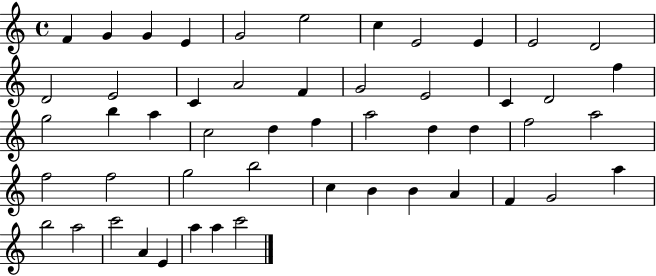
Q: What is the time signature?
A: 4/4